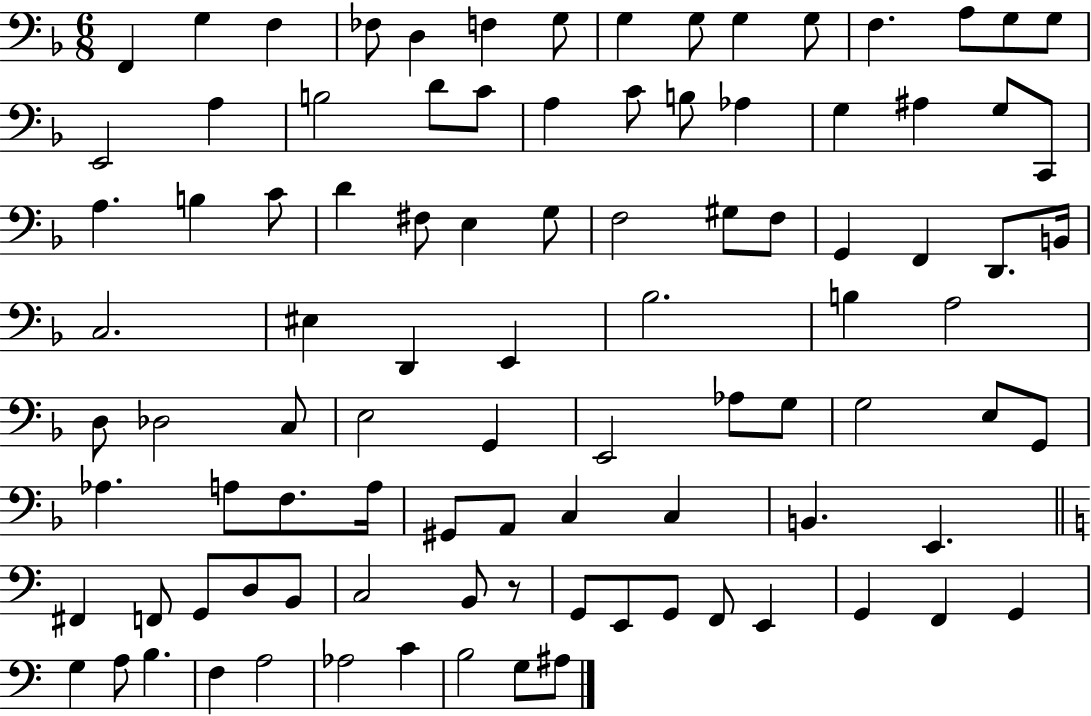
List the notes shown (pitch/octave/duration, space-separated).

F2/q G3/q F3/q Fb3/e D3/q F3/q G3/e G3/q G3/e G3/q G3/e F3/q. A3/e G3/e G3/e E2/h A3/q B3/h D4/e C4/e A3/q C4/e B3/e Ab3/q G3/q A#3/q G3/e C2/e A3/q. B3/q C4/e D4/q F#3/e E3/q G3/e F3/h G#3/e F3/e G2/q F2/q D2/e. B2/s C3/h. E#3/q D2/q E2/q Bb3/h. B3/q A3/h D3/e Db3/h C3/e E3/h G2/q E2/h Ab3/e G3/e G3/h E3/e G2/e Ab3/q. A3/e F3/e. A3/s G#2/e A2/e C3/q C3/q B2/q. E2/q. F#2/q F2/e G2/e D3/e B2/e C3/h B2/e R/e G2/e E2/e G2/e F2/e E2/q G2/q F2/q G2/q G3/q A3/e B3/q. F3/q A3/h Ab3/h C4/q B3/h G3/e A#3/e